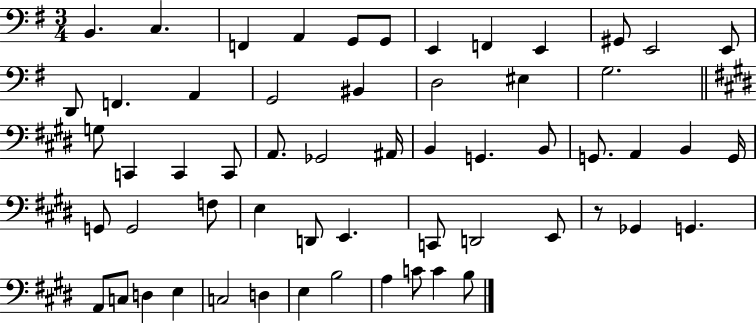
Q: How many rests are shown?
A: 1